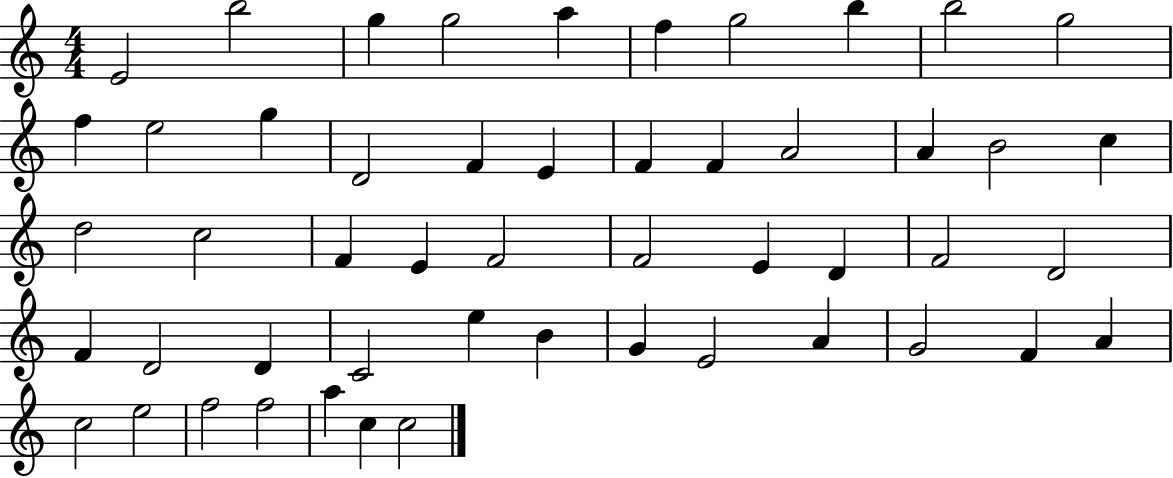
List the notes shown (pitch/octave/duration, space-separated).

E4/h B5/h G5/q G5/h A5/q F5/q G5/h B5/q B5/h G5/h F5/q E5/h G5/q D4/h F4/q E4/q F4/q F4/q A4/h A4/q B4/h C5/q D5/h C5/h F4/q E4/q F4/h F4/h E4/q D4/q F4/h D4/h F4/q D4/h D4/q C4/h E5/q B4/q G4/q E4/h A4/q G4/h F4/q A4/q C5/h E5/h F5/h F5/h A5/q C5/q C5/h